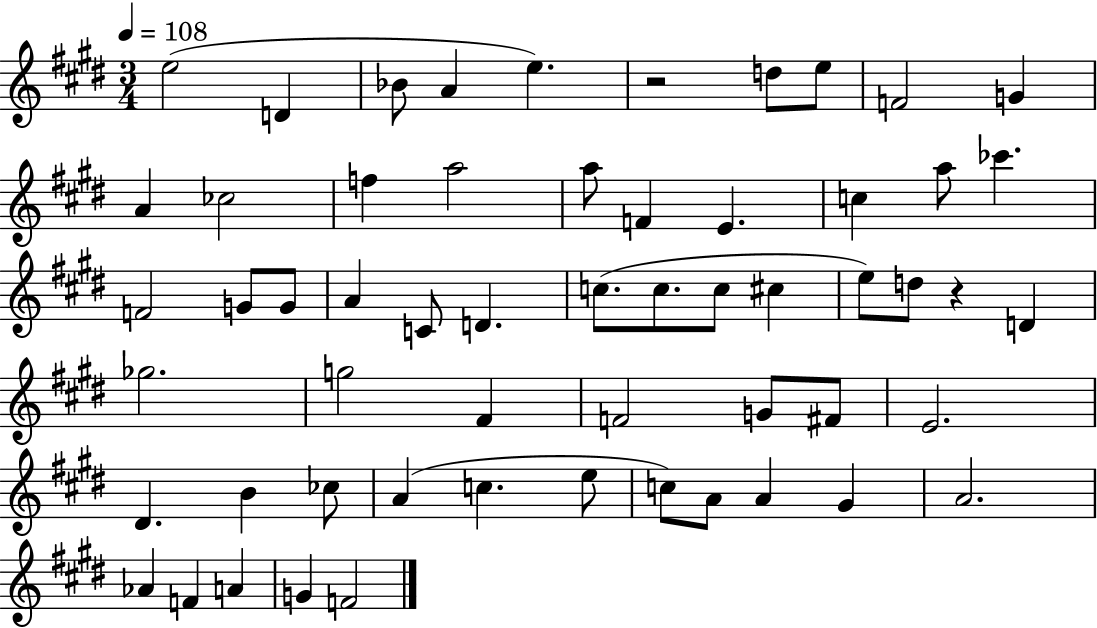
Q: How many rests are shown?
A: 2